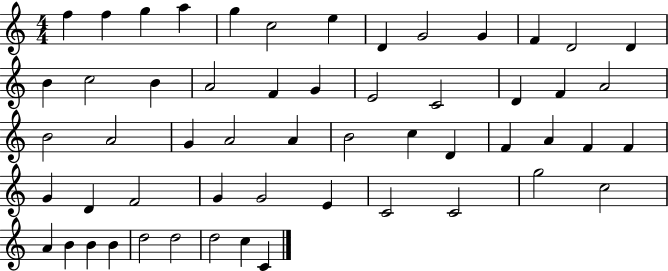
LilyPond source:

{
  \clef treble
  \numericTimeSignature
  \time 4/4
  \key c \major
  f''4 f''4 g''4 a''4 | g''4 c''2 e''4 | d'4 g'2 g'4 | f'4 d'2 d'4 | \break b'4 c''2 b'4 | a'2 f'4 g'4 | e'2 c'2 | d'4 f'4 a'2 | \break b'2 a'2 | g'4 a'2 a'4 | b'2 c''4 d'4 | f'4 a'4 f'4 f'4 | \break g'4 d'4 f'2 | g'4 g'2 e'4 | c'2 c'2 | g''2 c''2 | \break a'4 b'4 b'4 b'4 | d''2 d''2 | d''2 c''4 c'4 | \bar "|."
}